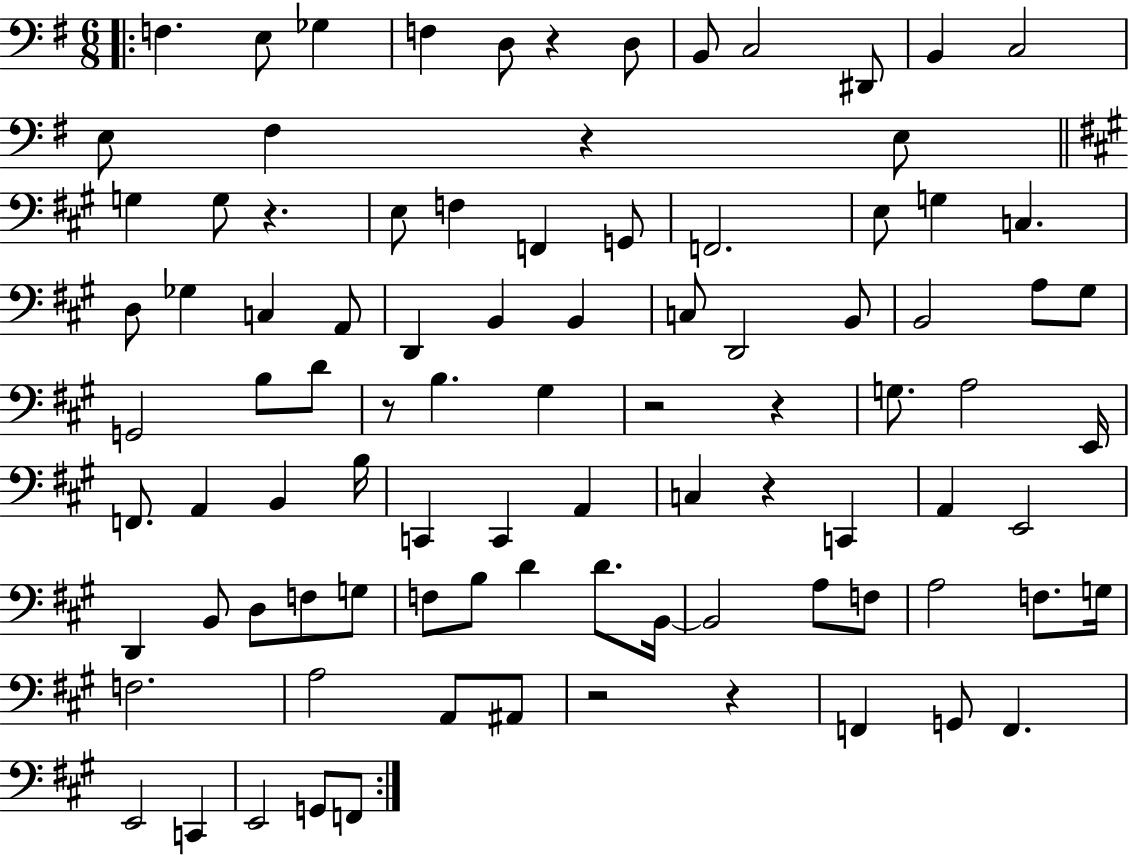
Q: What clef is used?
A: bass